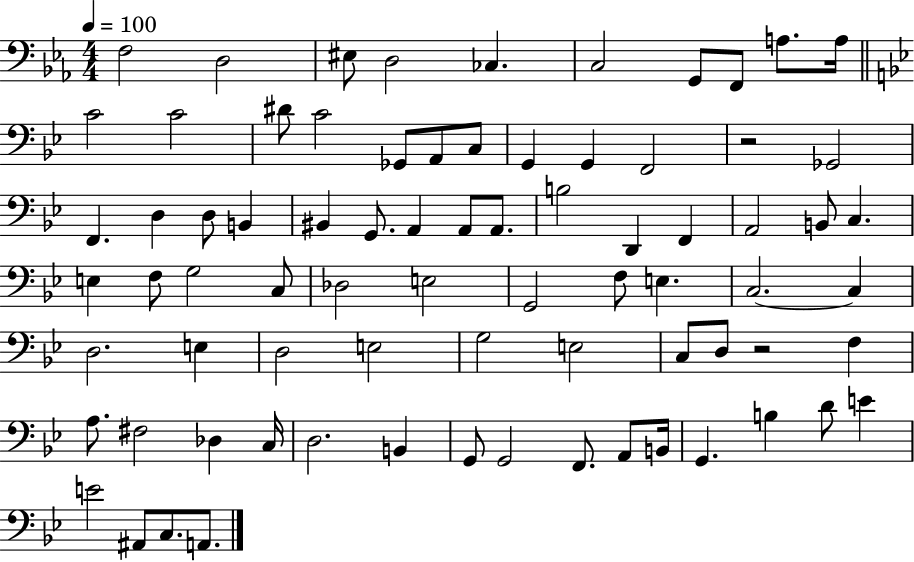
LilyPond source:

{
  \clef bass
  \numericTimeSignature
  \time 4/4
  \key ees \major
  \tempo 4 = 100
  f2 d2 | eis8 d2 ces4. | c2 g,8 f,8 a8. a16 | \bar "||" \break \key bes \major c'2 c'2 | dis'8 c'2 ges,8 a,8 c8 | g,4 g,4 f,2 | r2 ges,2 | \break f,4. d4 d8 b,4 | bis,4 g,8. a,4 a,8 a,8. | b2 d,4 f,4 | a,2 b,8 c4. | \break e4 f8 g2 c8 | des2 e2 | g,2 f8 e4. | c2.~ c4 | \break d2. e4 | d2 e2 | g2 e2 | c8 d8 r2 f4 | \break a8. fis2 des4 c16 | d2. b,4 | g,8 g,2 f,8. a,8 b,16 | g,4. b4 d'8 e'4 | \break e'2 ais,8 c8. a,8. | \bar "|."
}